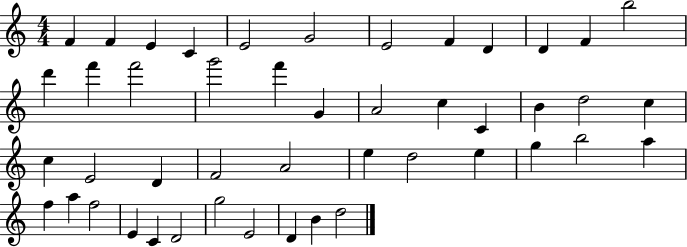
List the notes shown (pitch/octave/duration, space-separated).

F4/q F4/q E4/q C4/q E4/h G4/h E4/h F4/q D4/q D4/q F4/q B5/h D6/q F6/q F6/h G6/h F6/q G4/q A4/h C5/q C4/q B4/q D5/h C5/q C5/q E4/h D4/q F4/h A4/h E5/q D5/h E5/q G5/q B5/h A5/q F5/q A5/q F5/h E4/q C4/q D4/h G5/h E4/h D4/q B4/q D5/h